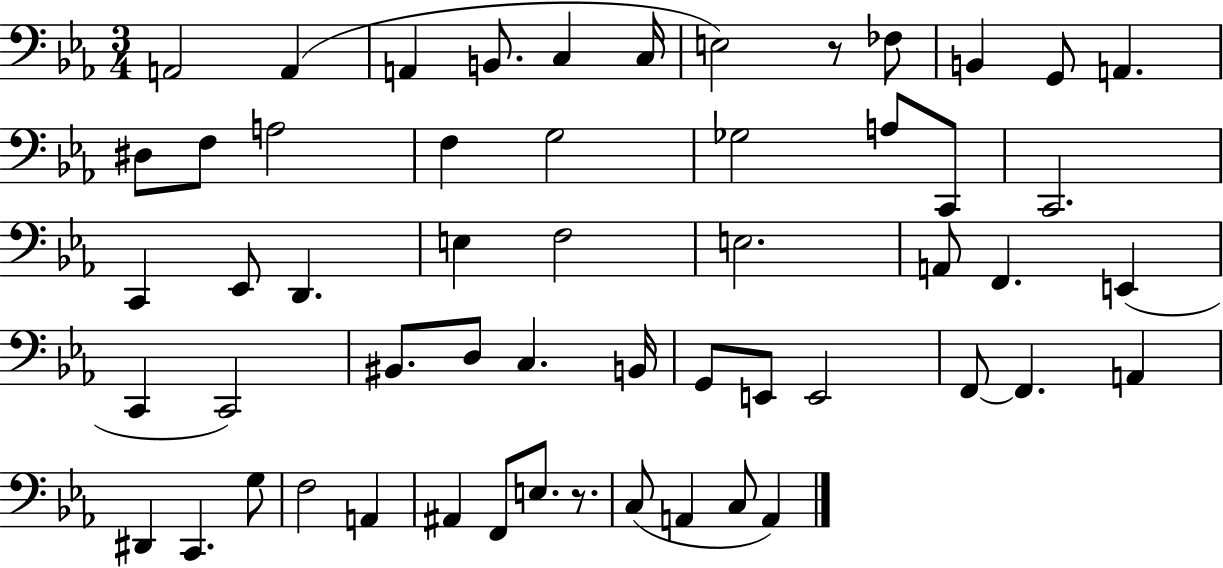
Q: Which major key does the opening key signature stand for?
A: Eb major